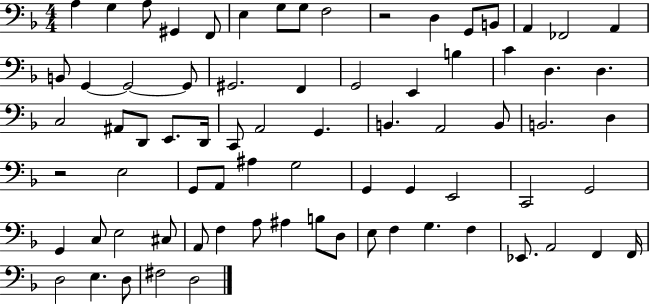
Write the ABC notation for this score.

X:1
T:
M:4/4
L:1/8
K:F clef=bass
A,2 G,2 A, ^G,,2 F,, | E,2 G, G, F,4 | z4 D,2 G,, =B,, | A,,2 _F,,4 A,,2 |
=B,, G,,2- G,,4- G,, | ^G,,6 F,,2 | G,,4 E,,2 =B,2 | C2 D,3 D,3 |
C,4 ^A,, D,, E,,3/2 D,,/2 | C,, A,,4 G,,3 | =B,,3 A,,4 =B,, | =B,,6 D,2 |
z4 E,4 | G,, A,, ^A,2 G,4 | G,,2 G,,2 E,,4 | C,,4 G,,4 |
G,,2 C, E,4 ^C, | A,, F,2 A, ^A,2 =B, D, | E, F,2 G,3 F,2 | _E,,3/2 A,,4 F,,2 F,,/2 |
D,4 E,3 D, | ^F,4 D,4 |]